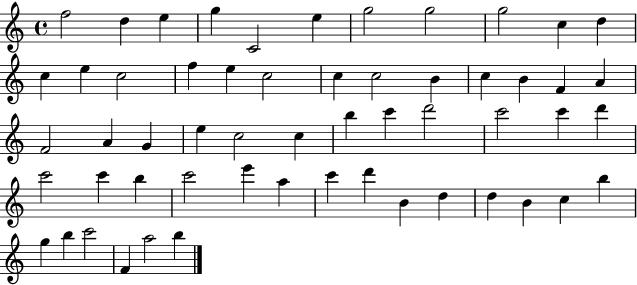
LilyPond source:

{
  \clef treble
  \time 4/4
  \defaultTimeSignature
  \key c \major
  f''2 d''4 e''4 | g''4 c'2 e''4 | g''2 g''2 | g''2 c''4 d''4 | \break c''4 e''4 c''2 | f''4 e''4 c''2 | c''4 c''2 b'4 | c''4 b'4 f'4 a'4 | \break f'2 a'4 g'4 | e''4 c''2 c''4 | b''4 c'''4 d'''2 | c'''2 c'''4 d'''4 | \break c'''2 c'''4 b''4 | c'''2 e'''4 a''4 | c'''4 d'''4 b'4 d''4 | d''4 b'4 c''4 b''4 | \break g''4 b''4 c'''2 | f'4 a''2 b''4 | \bar "|."
}